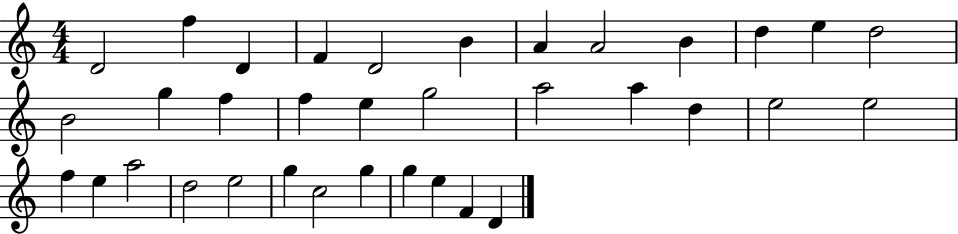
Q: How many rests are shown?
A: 0